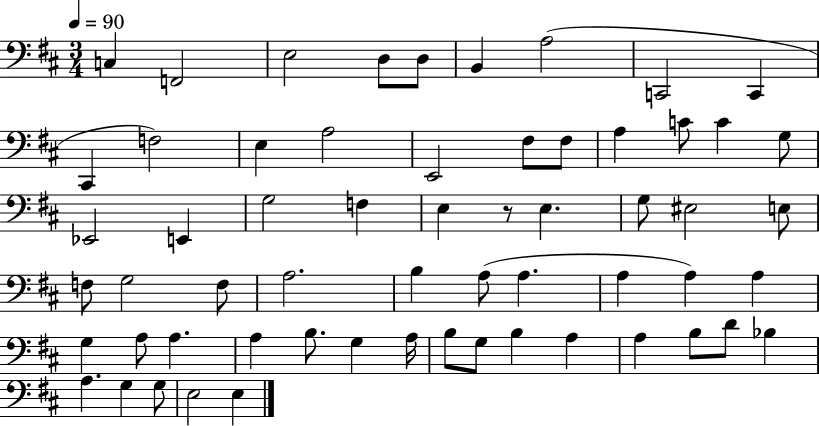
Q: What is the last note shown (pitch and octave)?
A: E3